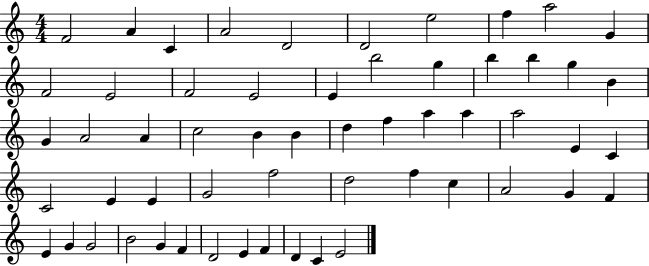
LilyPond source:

{
  \clef treble
  \numericTimeSignature
  \time 4/4
  \key c \major
  f'2 a'4 c'4 | a'2 d'2 | d'2 e''2 | f''4 a''2 g'4 | \break f'2 e'2 | f'2 e'2 | e'4 b''2 g''4 | b''4 b''4 g''4 b'4 | \break g'4 a'2 a'4 | c''2 b'4 b'4 | d''4 f''4 a''4 a''4 | a''2 e'4 c'4 | \break c'2 e'4 e'4 | g'2 f''2 | d''2 f''4 c''4 | a'2 g'4 f'4 | \break e'4 g'4 g'2 | b'2 g'4 f'4 | d'2 e'4 f'4 | d'4 c'4 e'2 | \break \bar "|."
}